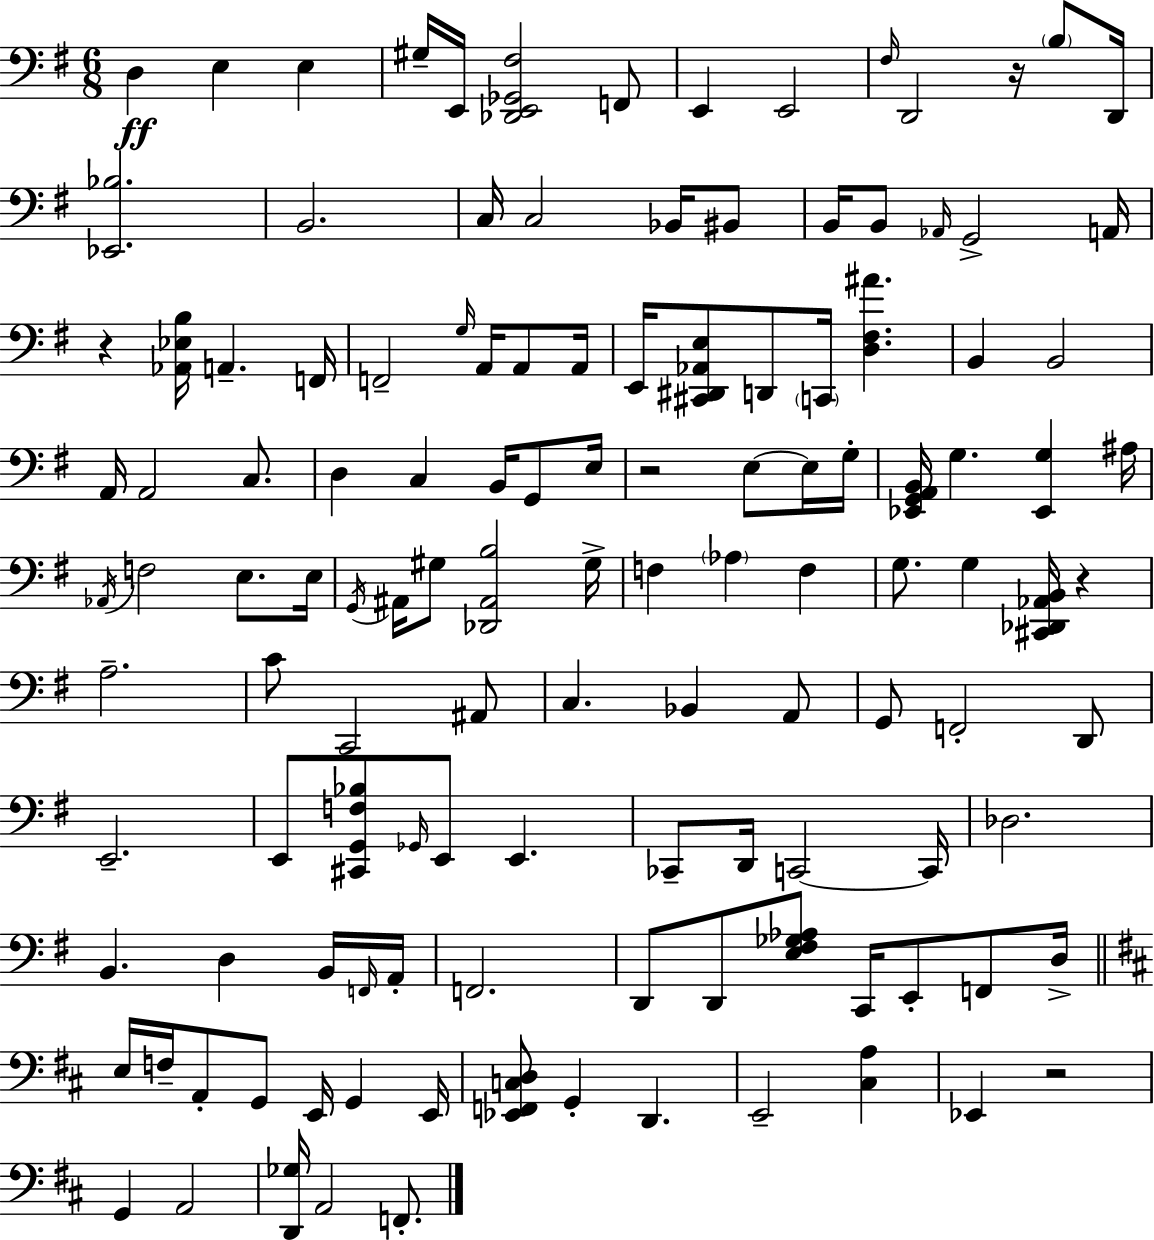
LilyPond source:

{
  \clef bass
  \numericTimeSignature
  \time 6/8
  \key g \major
  d4\ff e4 e4 | gis16-- e,16 <des, e, ges, fis>2 f,8 | e,4 e,2 | \grace { fis16 } d,2 r16 \parenthesize b8 d,16 | \break <ees, bes>2. | b,2. | c16 c2 bes,16 bis,8 | b,16 b,8 \grace { aes,16 } g,2-> a,16 | \break r4 <aes, ees b>16 a,4.-- f,16 | f,2-- \grace { g16 } a,16 a,8 a,16 | e,16 <cis, dis, aes, e>8 d,8 \parenthesize c,16 <d fis ais'>4. | b,4 b,2 | \break a,16 a,2 c8. | d4 c4 b,16 g,8 e16 | r2 e8~ e16 g16-. | <ees, g, a, b,>16 g4. <ees, g>4 ais16 | \break \acciaccatura { aes,16 } f2 e8. e16 | \acciaccatura { g,16 } ais,16 gis8 <des, ais, b>2 gis16-> | f4 \parenthesize aes4 f4 | g8. g4 <cis, des, aes, b,>16 r4 | \break a2.-- | c'8 c,2 ais,8 | c4. bes,4 a,8 | g,8 f,2-. d,8 | \break e,2.-- | e,8 <cis, g, f bes>8 \grace { ges,16 } e,8 e,4. | ces,8-- d,16 c,2~ c,16 | des2. | \break b,4. d4 b,16 \grace { f,16 } a,16-. | f,2. | d,8 d,8 <e fis ges aes>8 c,16 e,8-. f,8 d16-> | \bar "||" \break \key d \major e16 f16-- a,8-. g,8 e,16 g,4 e,16 | <ees, f, c d>8 g,4-. d,4. | e,2-- <cis a>4 | ees,4 r2 | \break g,4 a,2 | <d, ges>16 a,2 f,8.-. | \bar "|."
}